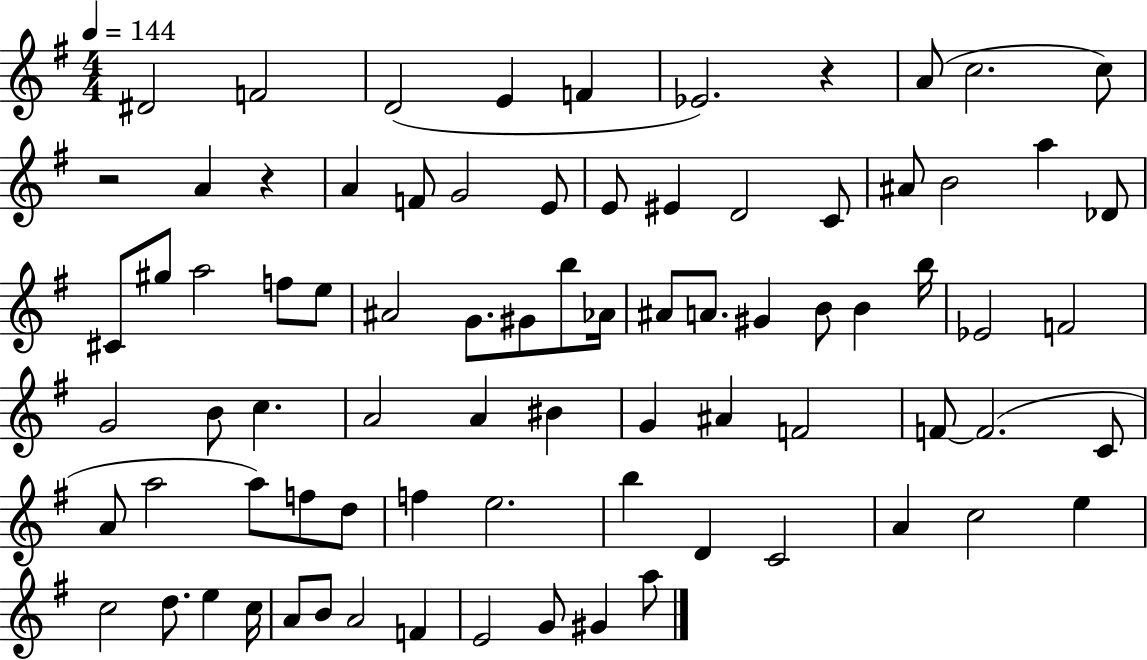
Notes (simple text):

D#4/h F4/h D4/h E4/q F4/q Eb4/h. R/q A4/e C5/h. C5/e R/h A4/q R/q A4/q F4/e G4/h E4/e E4/e E#4/q D4/h C4/e A#4/e B4/h A5/q Db4/e C#4/e G#5/e A5/h F5/e E5/e A#4/h G4/e. G#4/e B5/e Ab4/s A#4/e A4/e. G#4/q B4/e B4/q B5/s Eb4/h F4/h G4/h B4/e C5/q. A4/h A4/q B#4/q G4/q A#4/q F4/h F4/e F4/h. C4/e A4/e A5/h A5/e F5/e D5/e F5/q E5/h. B5/q D4/q C4/h A4/q C5/h E5/q C5/h D5/e. E5/q C5/s A4/e B4/e A4/h F4/q E4/h G4/e G#4/q A5/e